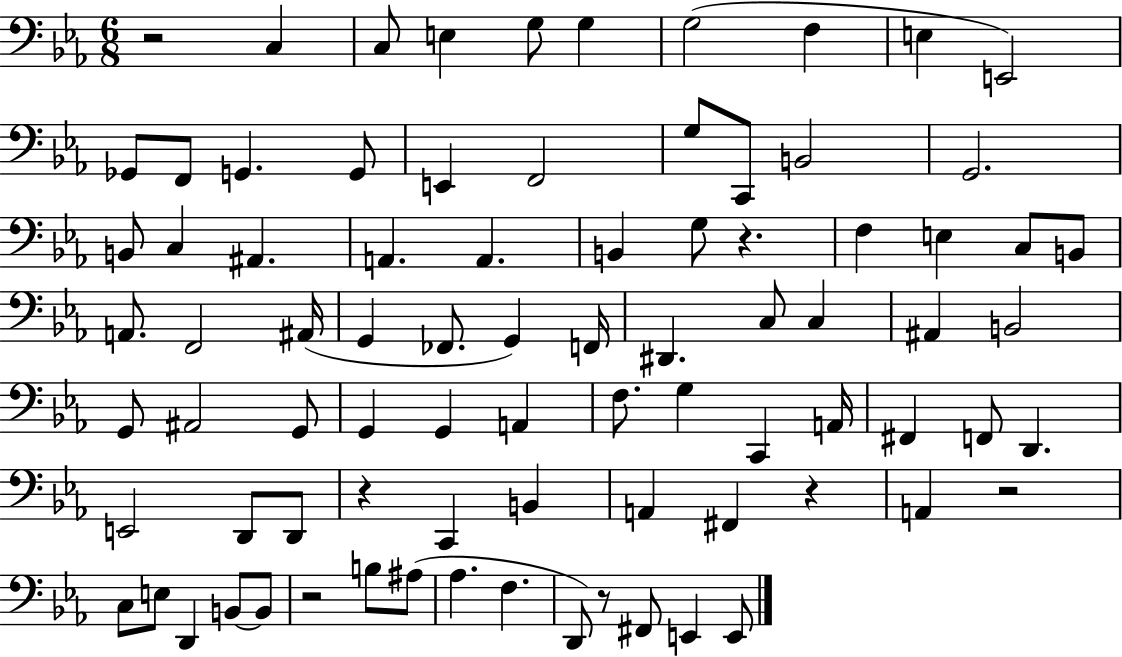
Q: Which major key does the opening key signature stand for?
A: Eb major